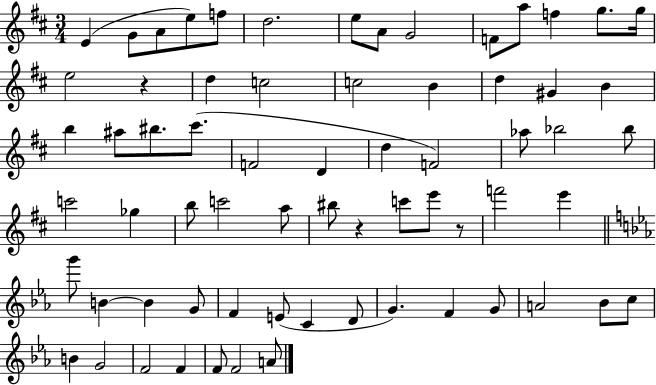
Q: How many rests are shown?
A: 3